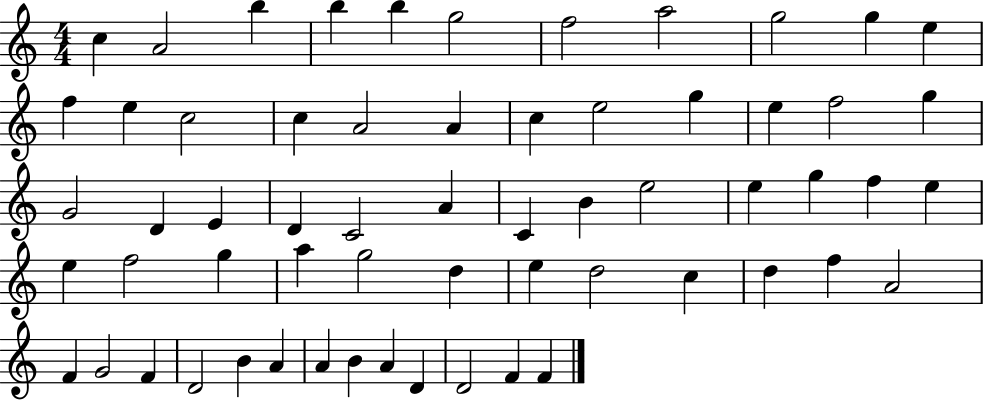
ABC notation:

X:1
T:
M:4/4
L:1/8
K:C
c2 A4 b2 | b2 b2 g4 | f4 a4 | g4 g2 e2 |
f2 e2 c4 | c2 A4 A2 | c2 e4 g2 | e2 f4 g2 |
G4 D2 E2 | D2 C4 A2 | C2 B2 e4 | e2 g2 f2 e2 |
e2 f4 g2 | a2 g4 d2 | e2 d4 c2 | d2 f2 A4 |
F2 G4 F2 | D4 B2 A2 | A2 B2 A2 D2 | D4 F2 F2 |]